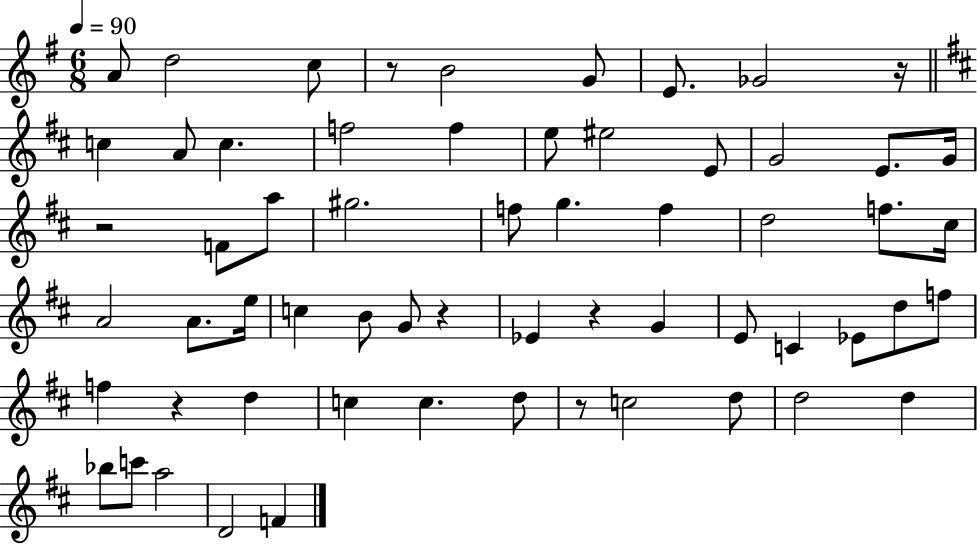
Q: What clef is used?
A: treble